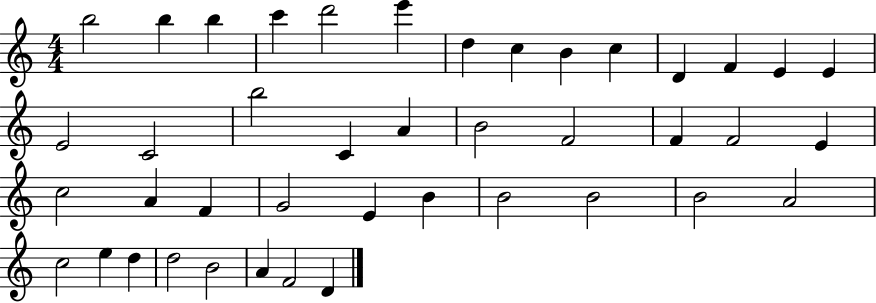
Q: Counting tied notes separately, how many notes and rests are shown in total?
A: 42